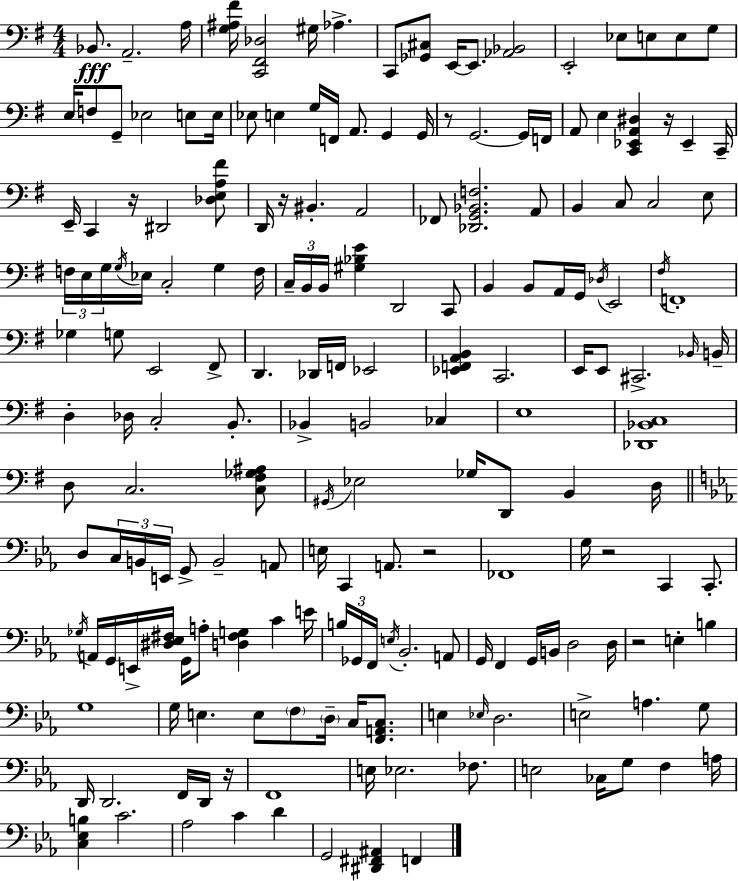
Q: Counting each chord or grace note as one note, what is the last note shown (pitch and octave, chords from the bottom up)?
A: F2